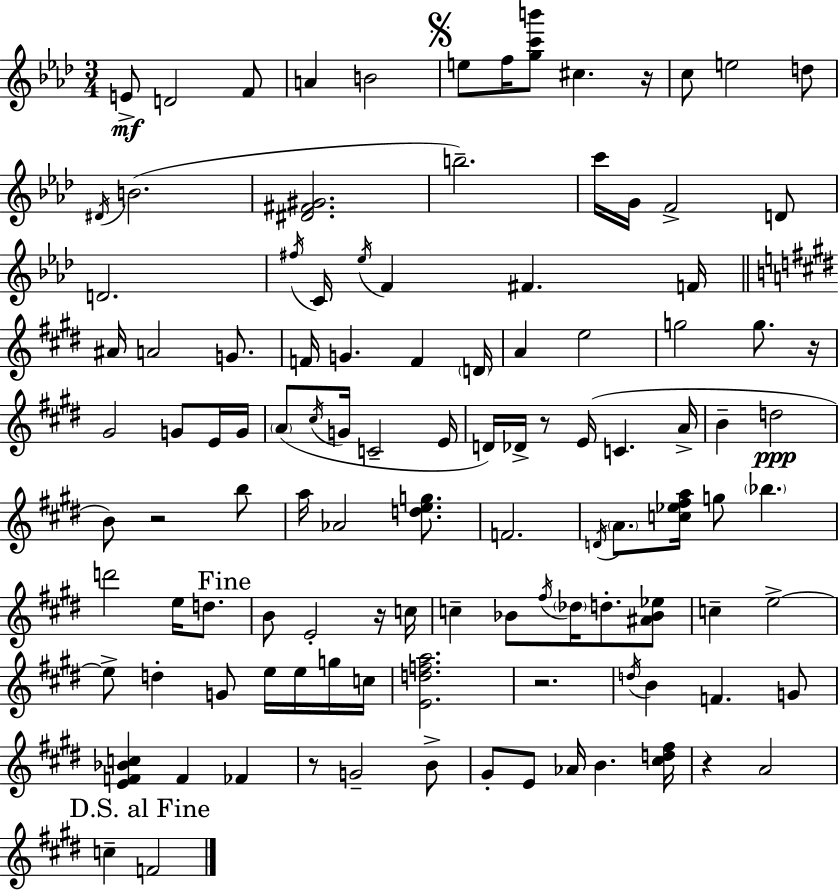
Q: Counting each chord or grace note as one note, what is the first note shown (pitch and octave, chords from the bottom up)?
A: E4